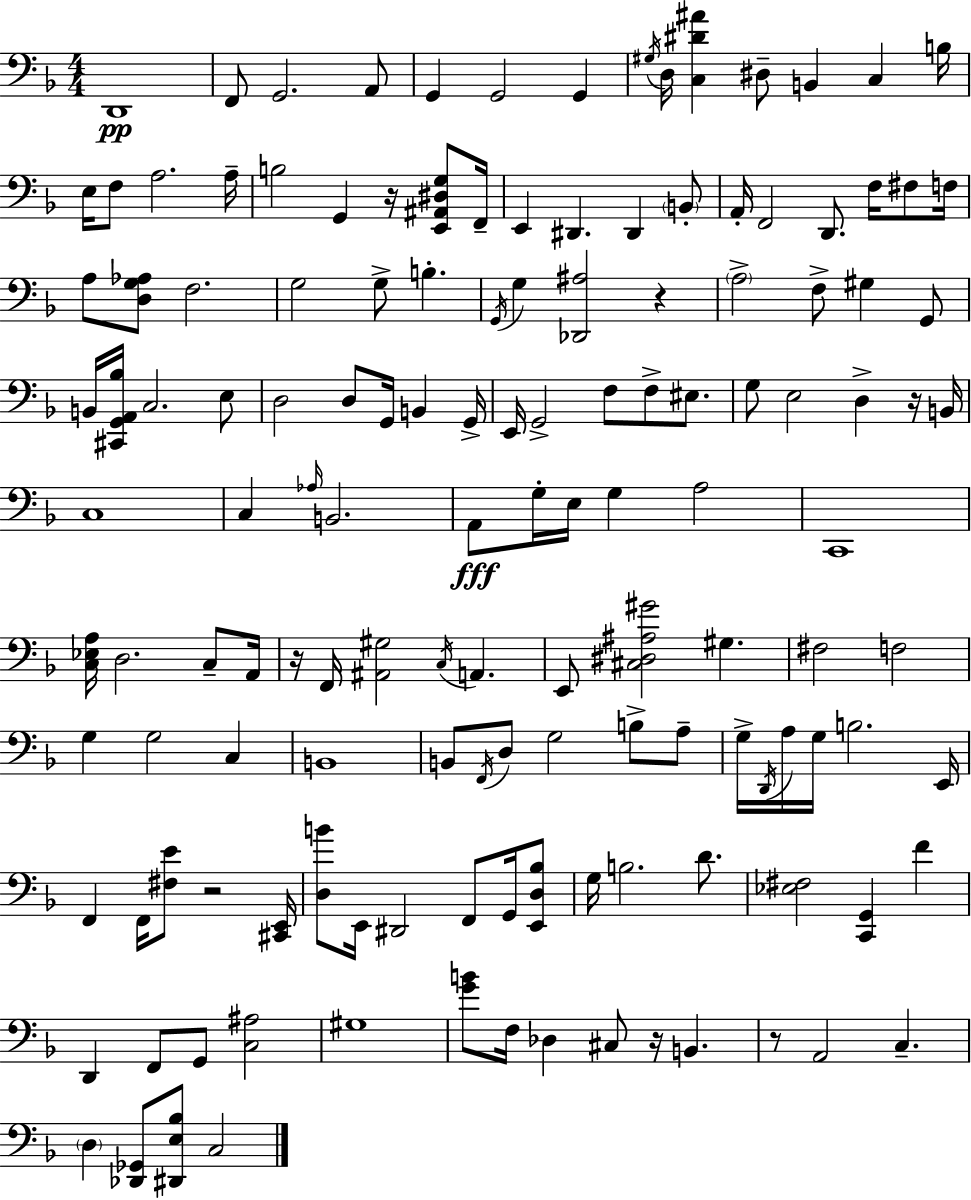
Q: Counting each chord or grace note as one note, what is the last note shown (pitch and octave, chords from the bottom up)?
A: C3